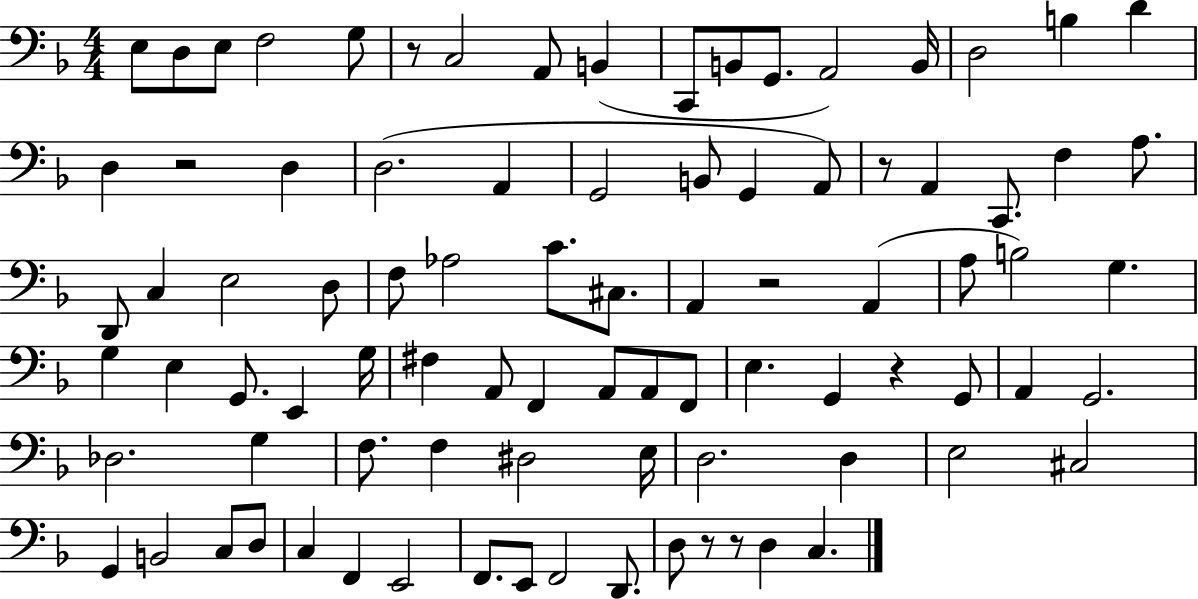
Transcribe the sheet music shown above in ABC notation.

X:1
T:
M:4/4
L:1/8
K:F clef=bass
E, D, E, F,4 G, | z C,4 A,, (=B,,2 | C,, =B,, G,,3/2 A,,4) =B,,/2 | D,4 =B,2 D2 |
D,2 z4 D,2 | (D,6 A,,2 | G,,4 =B,, G,,2 A,,) | z A,,2 C,,3/2 F,2 A,3/2 |
D,, C,2 E,4 D, | F, _A,4 C3/2 ^C,3/2 | A,,2 z4 (A,,2 | A, =B,4) G,3 |
G,2 E,2 G,,3/2 E,,2 G,/2 | ^F,2 A,, =F,,2 A,, A,, =F,, | E,3 G,,2 z2 G,, | A,,2 G,,6 |
_D,6 G,2 | F,3/2 F,2 ^D,4 E,/2 | D,6 D,2 | E,4 ^C,4 |
G,,2 =B,,4 C, D, | C,2 F,,2 E,,4 | F,,3/2 E,, F,,4 D,,3/2 | D, z z D,2 C,3 |]